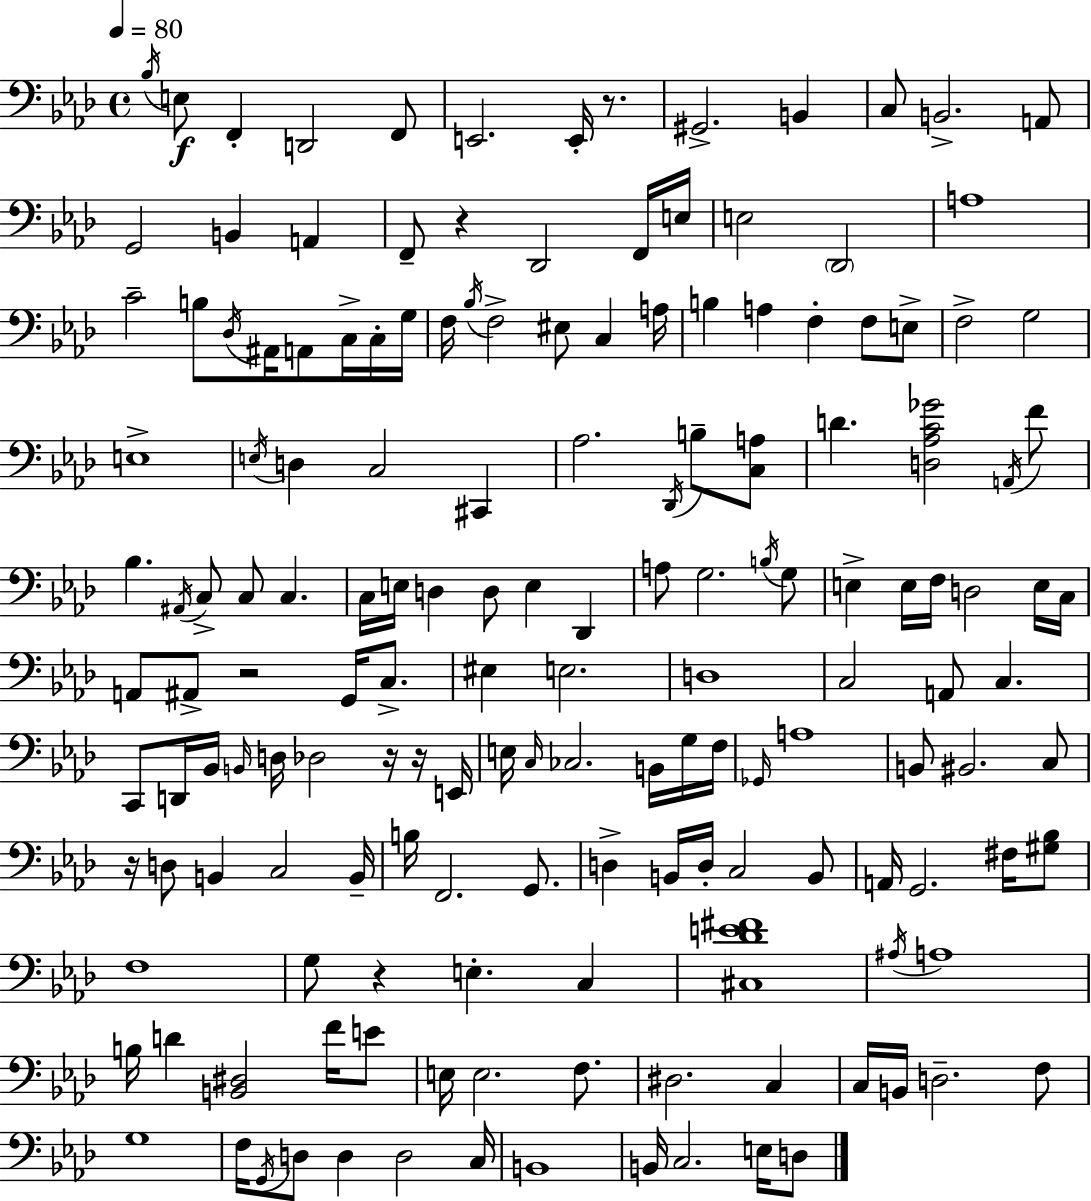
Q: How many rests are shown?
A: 7